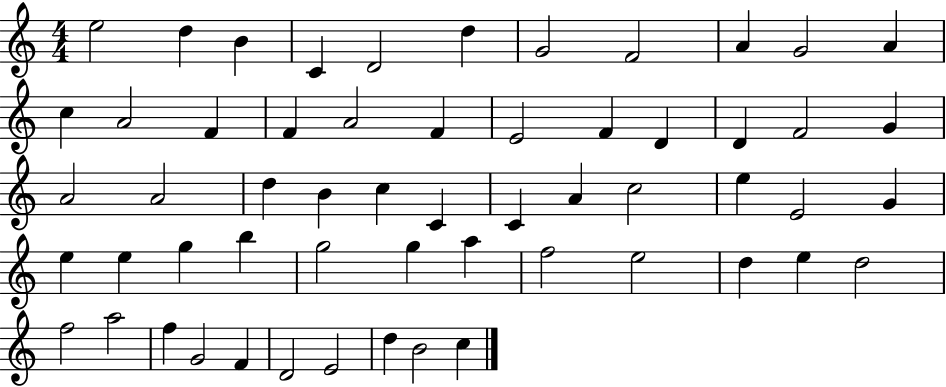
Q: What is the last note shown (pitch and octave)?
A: C5